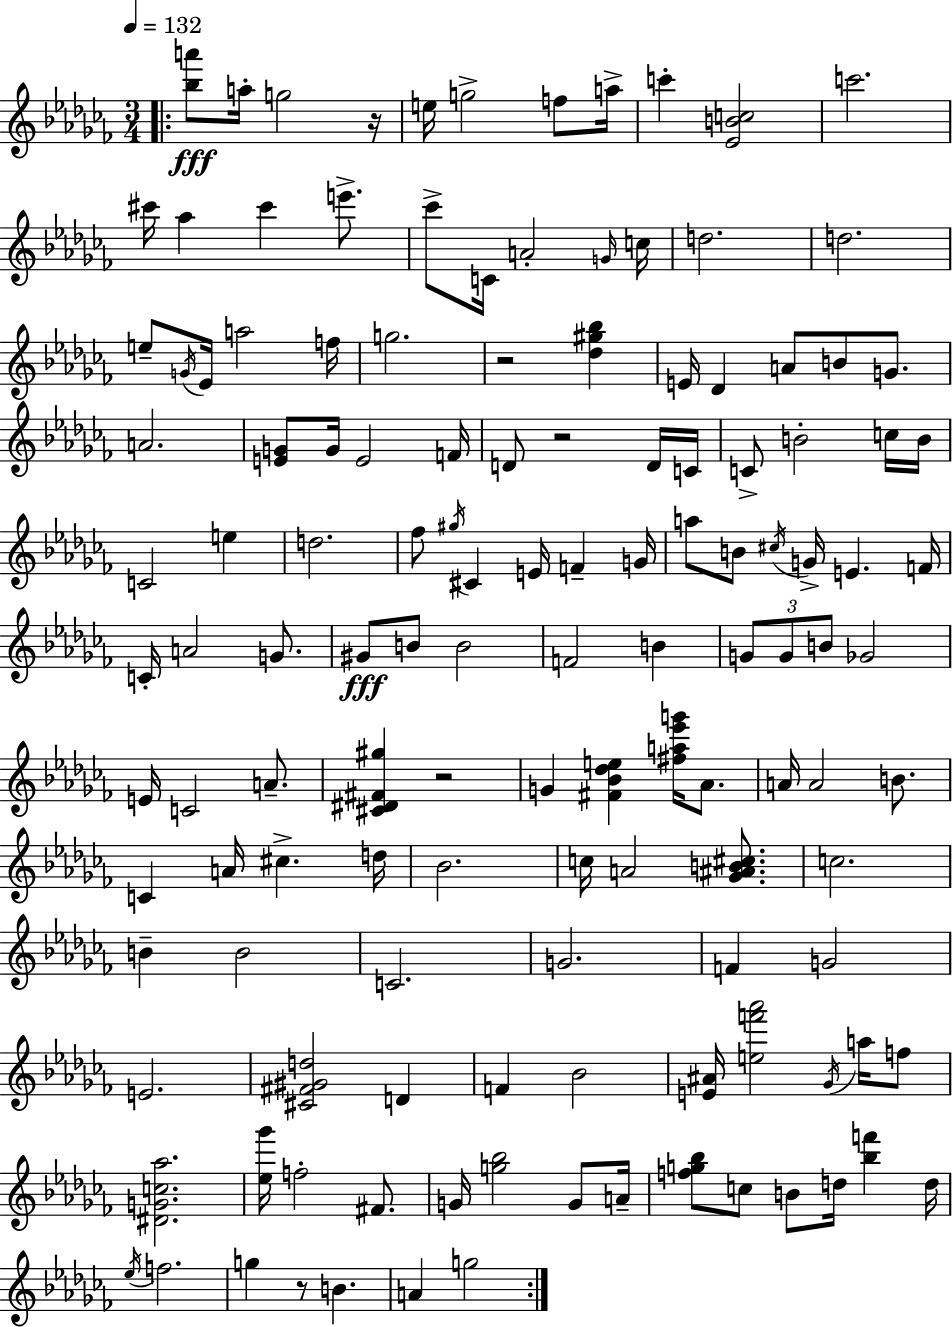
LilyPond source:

{
  \clef treble
  \numericTimeSignature
  \time 3/4
  \key aes \minor
  \tempo 4 = 132
  \repeat volta 2 { \bar ".|:" <bes'' a'''>8\fff a''16-. g''2 r16 | e''16 g''2-> f''8 a''16-> | c'''4-. <ees' b' c''>2 | c'''2. | \break cis'''16 aes''4 cis'''4 e'''8.-> | ces'''8-> c'16 a'2-. \grace { g'16 } c''16 | d''2. | d''2. | \break e''8-- \acciaccatura { g'16 } ees'16 a''2 f''16 | g''2. | r2 <des'' gis'' bes''>4 | e'16 des'4 a'8 b'8 g'8. | \break a'2. | <e' g'>8 g'16 e'2 f'16 | d'8 r2 d'16 c'16 | c'8-> b'2-. c''16 b'16 | \break c'2 e''4 | d''2. | fes''8 \acciaccatura { gis''16 } cis'4 e'16 f'4-- g'16 | a''8 b'8 \acciaccatura { cis''16 } g'16-> e'4. f'16 | \break c'16-. a'2 g'8. | gis'8\fff b'8 b'2 | f'2 b'4 | \tuplet 3/2 { g'8 g'8 b'8 } ges'2 | \break e'16 c'2 a'8.-- | <cis' dis' fis' gis''>4 r2 | g'4 <fis' bes' des'' e''>4 <fis'' a'' ees''' g'''>16 aes'8. | a'16 a'2 b'8. | \break c'4 a'16 cis''4.-> d''16 | bes'2. | c''16 a'2 <ges' ais' b' cis''>8. | c''2. | \break b'4-- b'2 | c'2. | g'2. | f'4 g'2 | \break e'2. | <cis' fis' gis' d''>2 d'4 | f'4 bes'2 | <e' ais'>16 <e'' f''' aes'''>2 \acciaccatura { ges'16 } a''16 f''8 | \break <dis' g' c'' aes''>2. | <ees'' ges'''>16 f''2-. fis'8. | g'16 <g'' bes''>2 g'8 a'16-- | <f'' g'' bes''>8 c''8 b'8 d''16 <bes'' f'''>4 d''16 | \break \acciaccatura { ees''16 } f''2. | g''4 r8 b'4. | a'4 g''2 | }
}